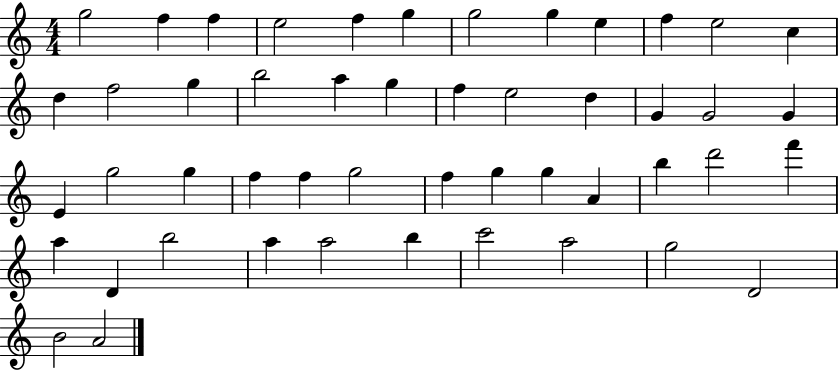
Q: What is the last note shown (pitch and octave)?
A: A4